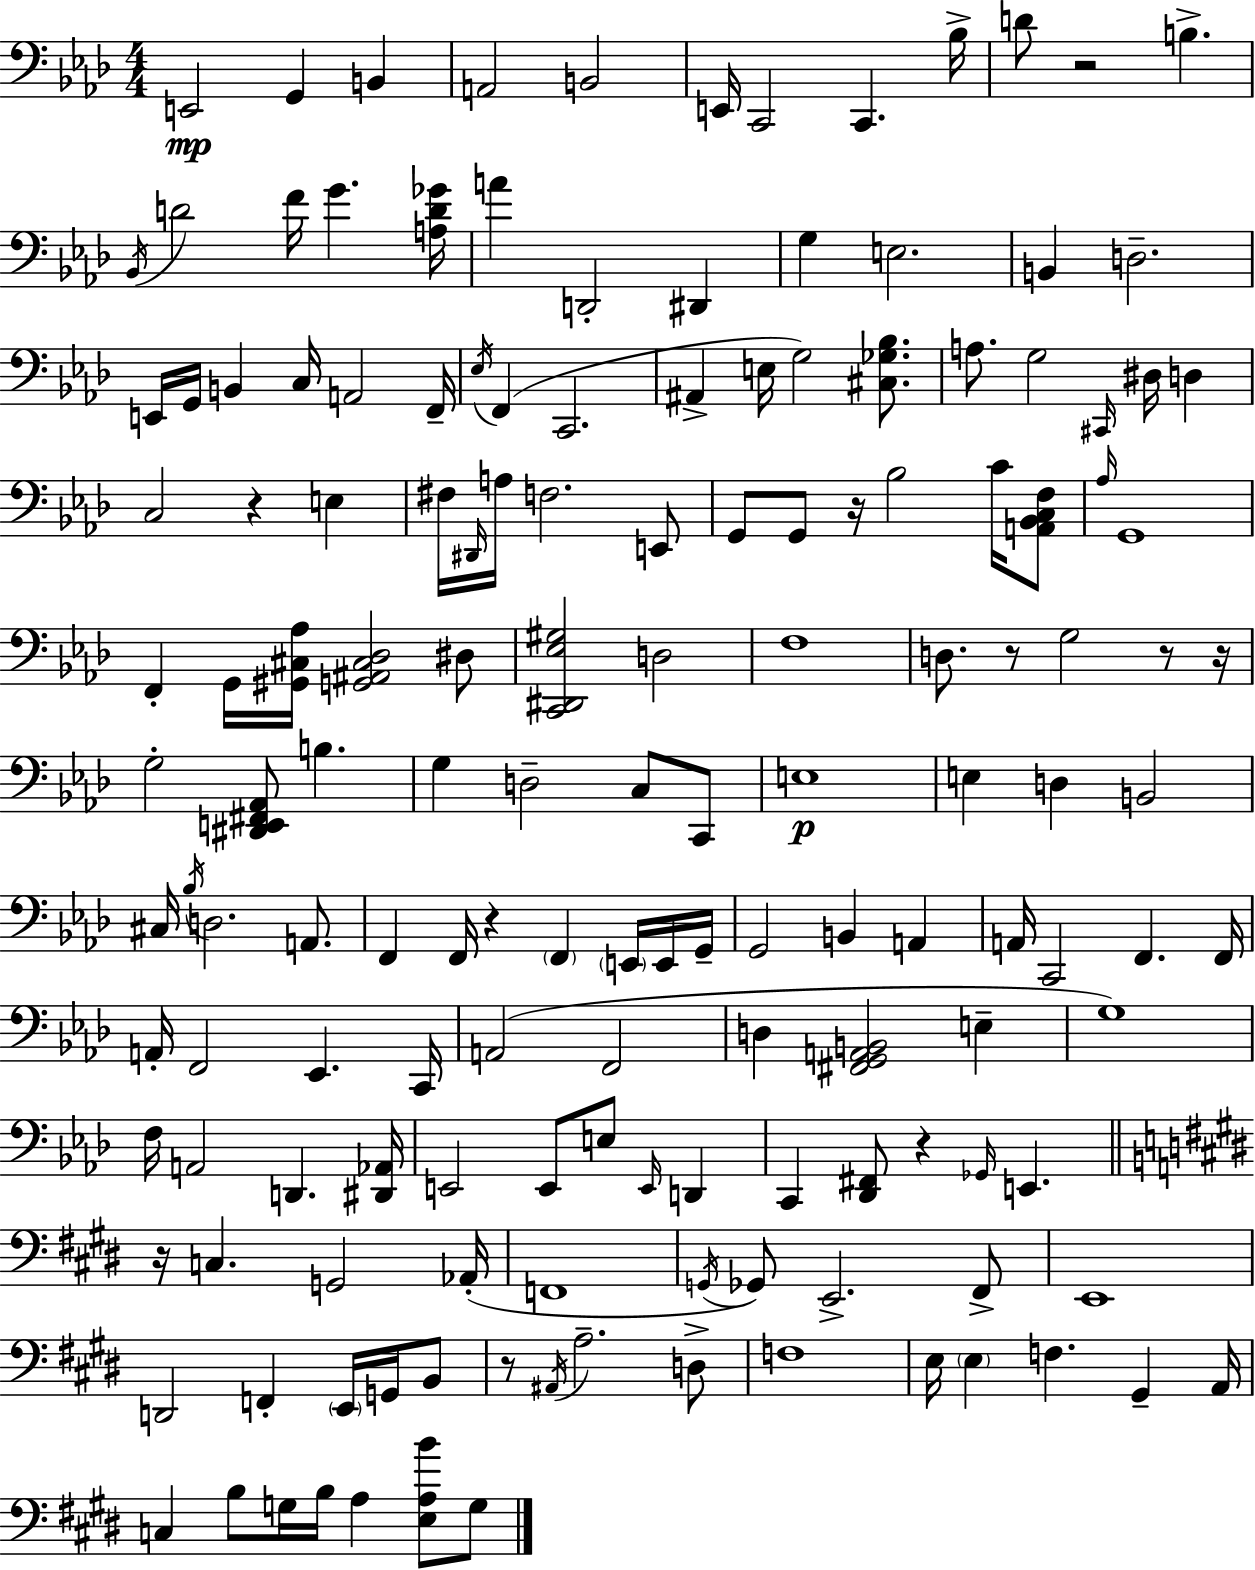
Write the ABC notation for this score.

X:1
T:
M:4/4
L:1/8
K:Fm clef=bass
!mp!=E,,4 G,,2 =B,,2 | =A,,4 =B,,4 | =E,,/2 C,,4 C,,3 !accent!B,/2 | =D z4 !accent!=B,3 |
{/B,,/2} =D4 F/2 G3 [=A,=D_G]/2 | =A2 .=D,,4 ^D,,2 | G,2 =E,6 | =B,,2 !tenuto!=D,6 |
=E,,/2 G,,/2 =B,,2 C,/2 =A,,4 !tenuto!F,,/2 | {/E,/2} (F,,2 C,,6 | !accent!^A,,2 =E,/2 G,4) [^C,_G,B,]3/2 | =A,3/2 G,4 {^C,,/2} ^D,/2 =D,2 |
C,4 z2 =E,2 | ^F,/2 {^D,,/2} =A,/2 =F,6 =E,, | G,, G,, z/2 B,4 C/2 [=A,,B,,C,F,] | {A,/2} G,,8 |
.F,,2 G,,/2 [^G,,^C,A,]/2 [=G,,^A,,^C,D,]4 ^D, | [C,,^D,,E,^G,]4 =D,4 | F,8 | =D,3/2 z G,4 z z/2 |
.G,4 [^D,,=E,,^F,,A,,] =B,3 | G,2 !tenuto!=D,4 C, C,, | !p!=E,8 | =E,2 =D,2 =B,,4 |
^C,/2 {/B,/2} =D,6 =A,,3/2 | F,,2 F,,/2 z2 F,,2 =E,,/2 =E,,/2 !tenuto!G,,/2 | G,,4 =B,,2 =A,,2 | =A,,/2 C,,4 F,,3 F,,/2 |
.=A,,/2 F,,4 E,,3 C,,/2 | (=A,,4 F,,4 | =D,2 [^F,,G,,=A,,=B,,]4 !tenuto!=E,2 | G,8) |
F,/2 =A,,4 =D,,3 [^D,,_A,,]/2 | =E,,4 =E,, =E, {=E,,/2} =D,,2 | C,,2 [D,,^F,,] z2 {_G,,/2} =E,,3 ||
K:E clef=bass
z/2 =C,3 =G,,4 (._A,,/2 | =F,,8 | {/=G,,/2} _G,,) !accent!E,,6 !accent!F,, | E,,8 |
=D,,4 .=F,,2 E,,/2 =G,,/2 B,, | z {/^A,,/2} !tenuto!=A,6 !accent!=D, | =F,8 | E,/2 E,2 =F,3 !tenuto!G,,2 A,,/2 |
=C,2 B, =G,/2 B,/2 A,2 [E,A,B] =G, |]